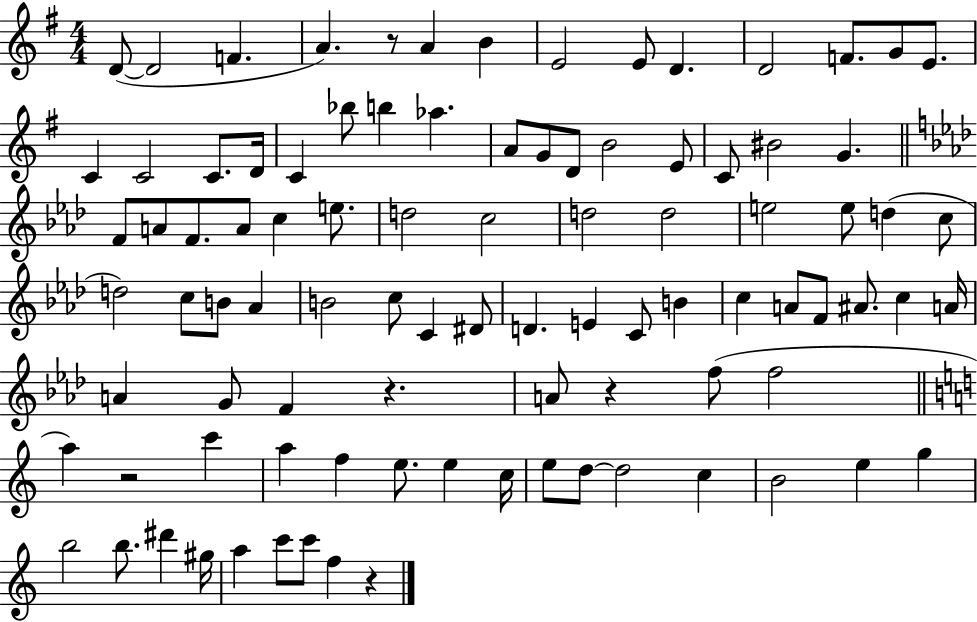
{
  \clef treble
  \numericTimeSignature
  \time 4/4
  \key g \major
  d'8~( d'2 f'4. | a'4.) r8 a'4 b'4 | e'2 e'8 d'4. | d'2 f'8. g'8 e'8. | \break c'4 c'2 c'8. d'16 | c'4 bes''8 b''4 aes''4. | a'8 g'8 d'8 b'2 e'8 | c'8 bis'2 g'4. | \break \bar "||" \break \key aes \major f'8 a'8 f'8. a'8 c''4 e''8. | d''2 c''2 | d''2 d''2 | e''2 e''8 d''4( c''8 | \break d''2) c''8 b'8 aes'4 | b'2 c''8 c'4 dis'8 | d'4. e'4 c'8 b'4 | c''4 a'8 f'8 ais'8. c''4 a'16 | \break a'4 g'8 f'4 r4. | a'8 r4 f''8( f''2 | \bar "||" \break \key c \major a''4) r2 c'''4 | a''4 f''4 e''8. e''4 c''16 | e''8 d''8~ d''2 c''4 | b'2 e''4 g''4 | \break b''2 b''8. dis'''4 gis''16 | a''4 c'''8 c'''8 f''4 r4 | \bar "|."
}